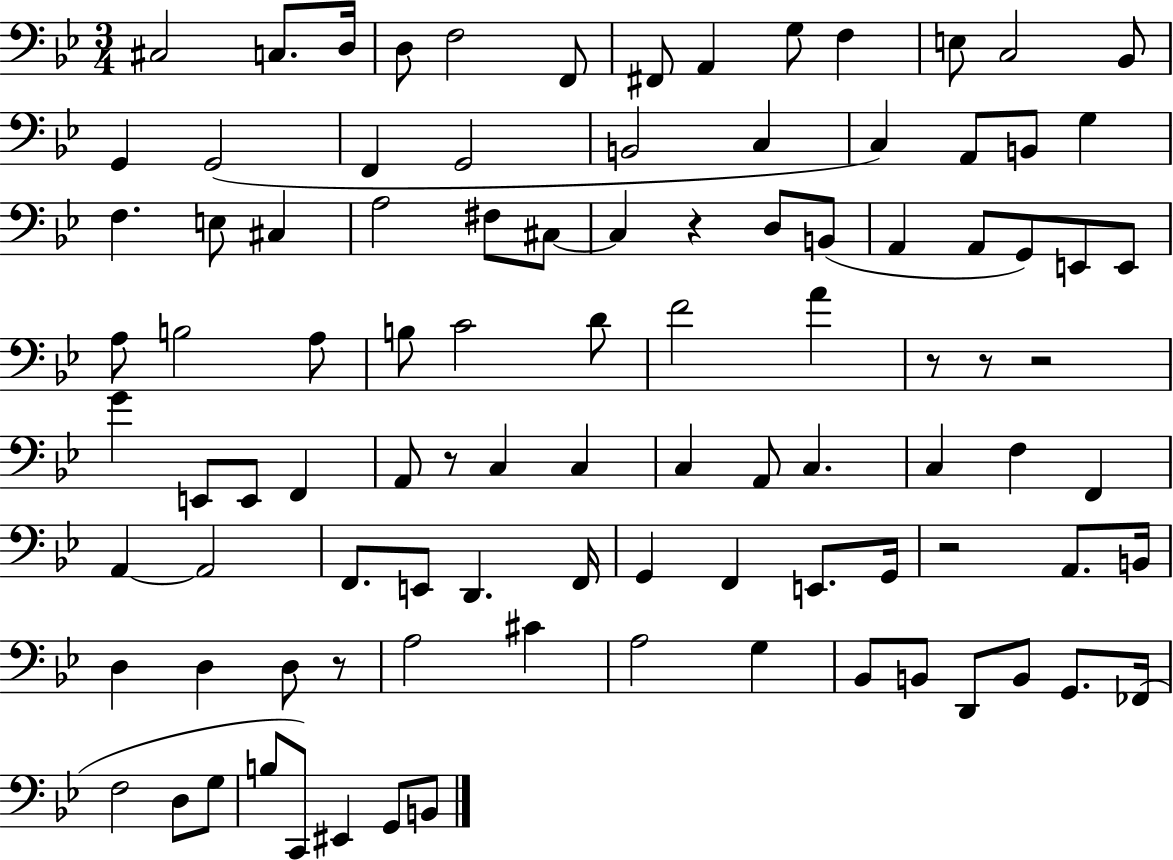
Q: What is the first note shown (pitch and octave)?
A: C#3